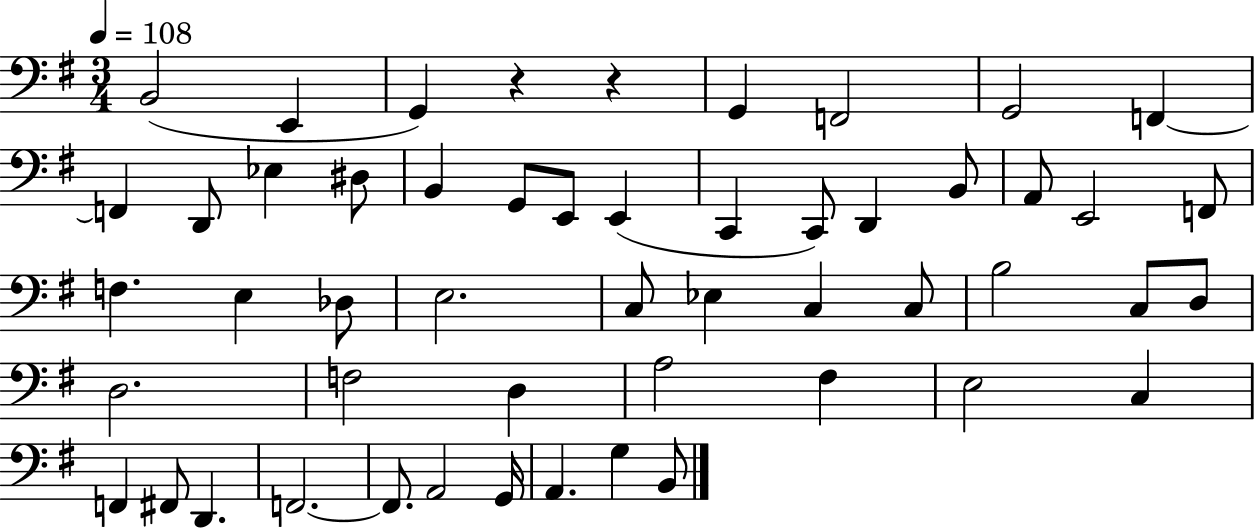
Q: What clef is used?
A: bass